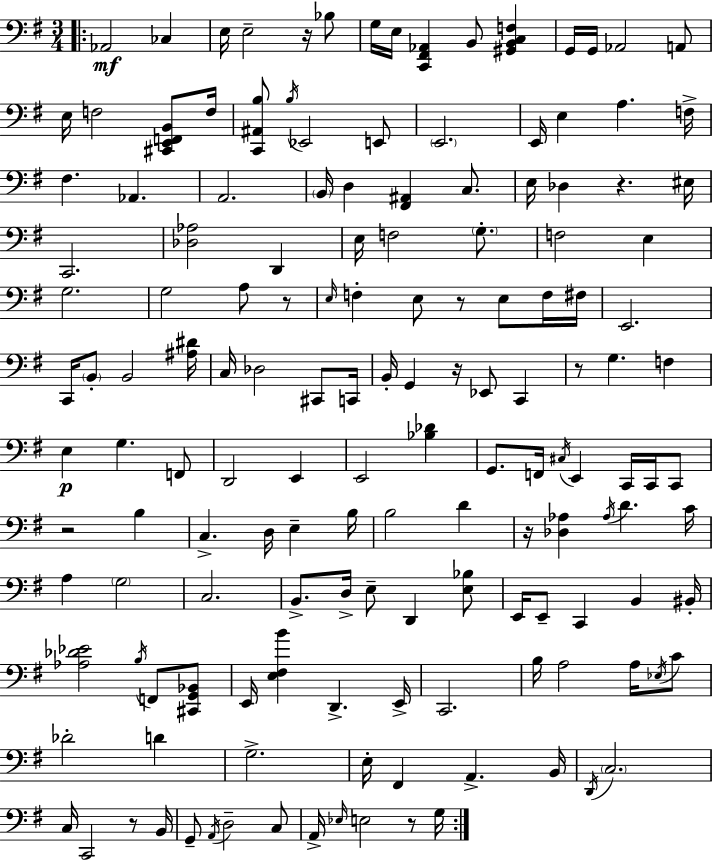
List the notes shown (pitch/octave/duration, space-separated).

Ab2/h Cb3/q E3/s E3/h R/s Bb3/e G3/s E3/s [C2,F#2,Ab2]/q B2/e [G#2,B2,C3,F3]/q G2/s G2/s Ab2/h A2/e E3/s F3/h [C#2,E2,F2,B2]/e F3/s [C2,A#2,B3]/e {B3/s} Eb2/h E2/e E2/h. E2/s E3/q A3/q. F3/s F#3/q. Ab2/q. A2/h. B2/s D3/q [F#2,A#2]/q C3/e. E3/s Db3/q R/q. E#3/s C2/h. [Db3,Ab3]/h D2/q E3/s F3/h G3/e. F3/h E3/q G3/h. G3/h A3/e R/e {E3/s} F3/q E3/e R/e E3/e F3/s F#3/s E2/h. C2/s B2/e B2/h [A#3,D#4]/s C3/s Db3/h C#2/e C2/s B2/s G2/q R/s Eb2/e C2/q R/e G3/q. F3/q E3/q G3/q. F2/e D2/h E2/q E2/h [Bb3,Db4]/q G2/e. F2/s {C#3/s} E2/q C2/s C2/s C2/e R/h B3/q C3/q. D3/s E3/q B3/s B3/h D4/q R/s [Db3,Ab3]/q {Ab3/s} D4/q. C4/s A3/q G3/h C3/h. B2/e. D3/s E3/e D2/q [E3,Bb3]/e E2/s E2/e C2/q B2/q B#2/s [Ab3,Db4,Eb4]/h {B3/s} F2/e [C#2,G2,Bb2]/e E2/s [E3,F#3,B4]/q D2/q. E2/s C2/h. B3/s A3/h A3/s {Eb3/s} C4/e Db4/h D4/q G3/h. E3/s F#2/q A2/q. B2/s {D2/s} C3/h. C3/s C2/h R/e B2/s G2/e {A2/s} D3/h C3/e A2/s {Eb3/s} E3/h R/e G3/s